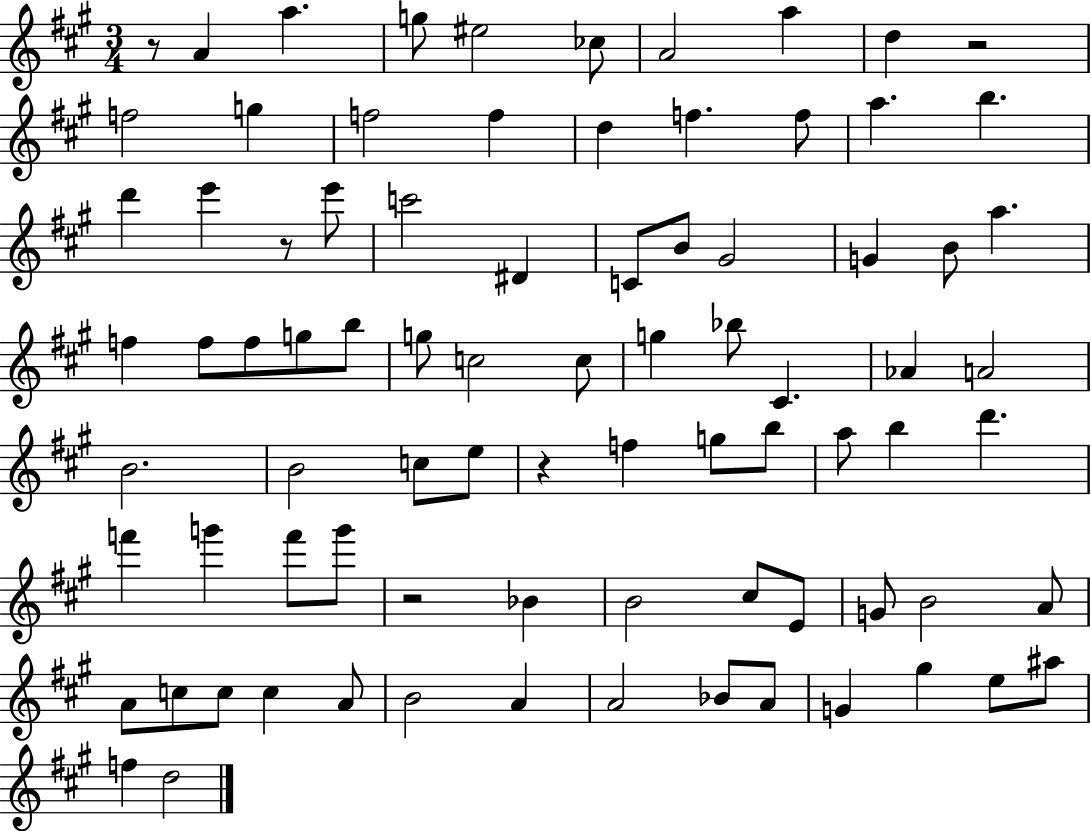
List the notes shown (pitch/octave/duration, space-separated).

R/e A4/q A5/q. G5/e E#5/h Cb5/e A4/h A5/q D5/q R/h F5/h G5/q F5/h F5/q D5/q F5/q. F5/e A5/q. B5/q. D6/q E6/q R/e E6/e C6/h D#4/q C4/e B4/e G#4/h G4/q B4/e A5/q. F5/q F5/e F5/e G5/e B5/e G5/e C5/h C5/e G5/q Bb5/e C#4/q. Ab4/q A4/h B4/h. B4/h C5/e E5/e R/q F5/q G5/e B5/e A5/e B5/q D6/q. F6/q G6/q F6/e G6/e R/h Bb4/q B4/h C#5/e E4/e G4/e B4/h A4/e A4/e C5/e C5/e C5/q A4/e B4/h A4/q A4/h Bb4/e A4/e G4/q G#5/q E5/e A#5/e F5/q D5/h